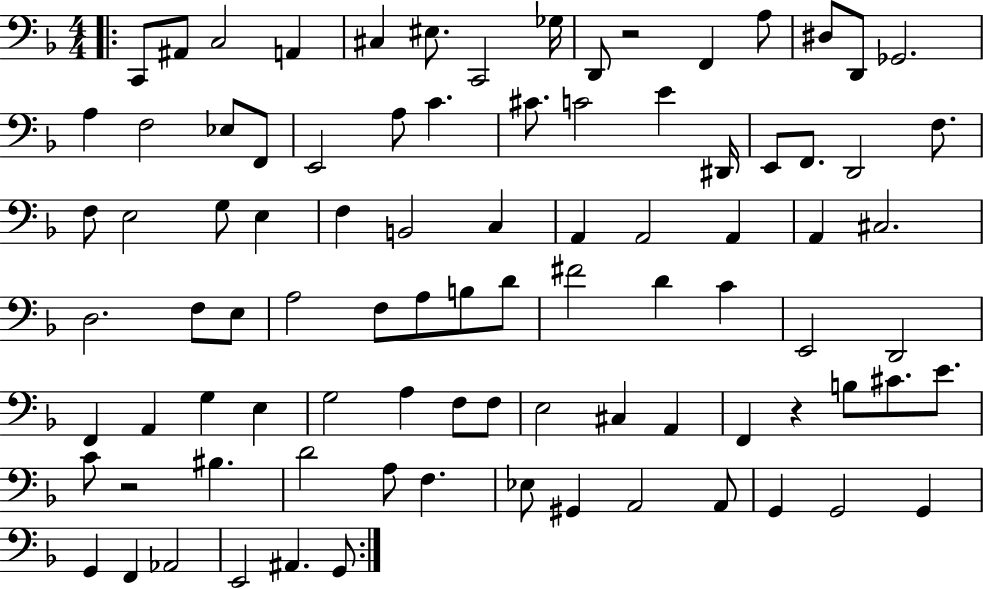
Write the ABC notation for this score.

X:1
T:
M:4/4
L:1/8
K:F clef=bass
|: C,, ^A,, C,4 =A,,2 | ^C,2 ^E,3/2 =C,,4 _G,/2 | D,, z4 F,,2 A, | ^D, =D,, _G,,6 |
A,2 F,4 _E, F,, | E,,4 A, C3 | ^C3/2 =C4 E2 ^D,,/2 | E,, F,,3/2 D,,4 F,3/2 |
F, E,4 G, E,2 | F,2 =B,,4 C,2 | A,,2 A,,4 A,,2 | A,,2 ^C,6 |
D,6 F, E, | A,4 F, A, =B, D | ^F4 D2 C2 | E,,4 D,,4 |
F,,2 A,,2 G,2 E,2 | G,4 A,2 F, F, | E,4 ^C,2 A,,2 | F,,2 z2 =B, ^C3/2 E3/2 |
C z4 ^B,3 | D4 A, F,3 | _E, ^G,,2 A,,4 A,, | G,,2 G,,4 G,,2 |
G,,2 F,,2 _A,,4 | E,,4 ^A,,3 G,, :|